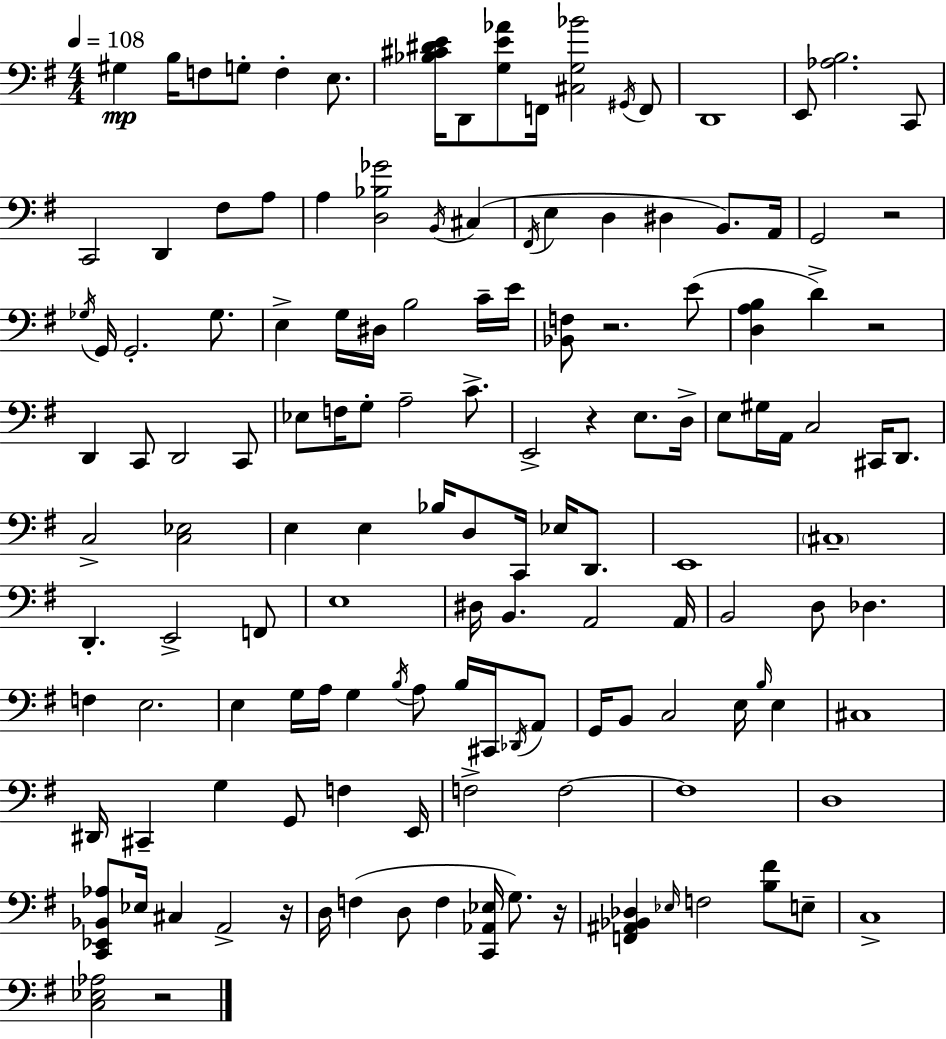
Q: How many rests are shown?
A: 7